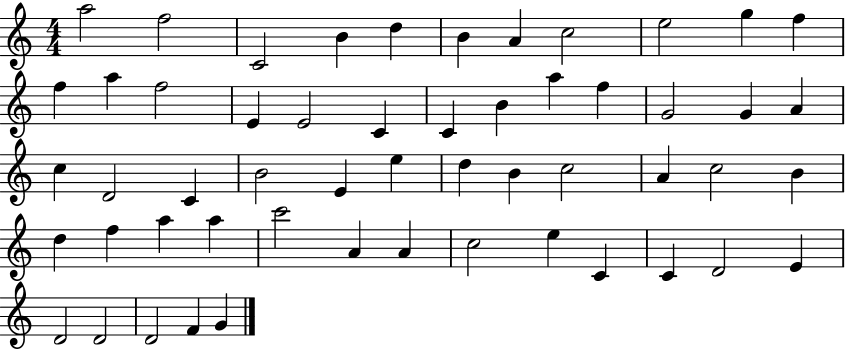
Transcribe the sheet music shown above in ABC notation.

X:1
T:
M:4/4
L:1/8
K:C
a4 f4 | C4 B2 d2 | B2 A2 c4 | e4 g2 f2 |
f2 a2 f4 | E2 E4 C2 | C2 B2 a2 f2 | G4 G2 A2 |
c2 D4 C2 | B4 E2 e2 | d2 B2 c4 | A2 c4 B2 |
d2 f2 a2 a2 | c'4 A2 A2 | c4 e2 C2 | C2 D4 E2 |
D4 D4 | D4 F2 G2 |]